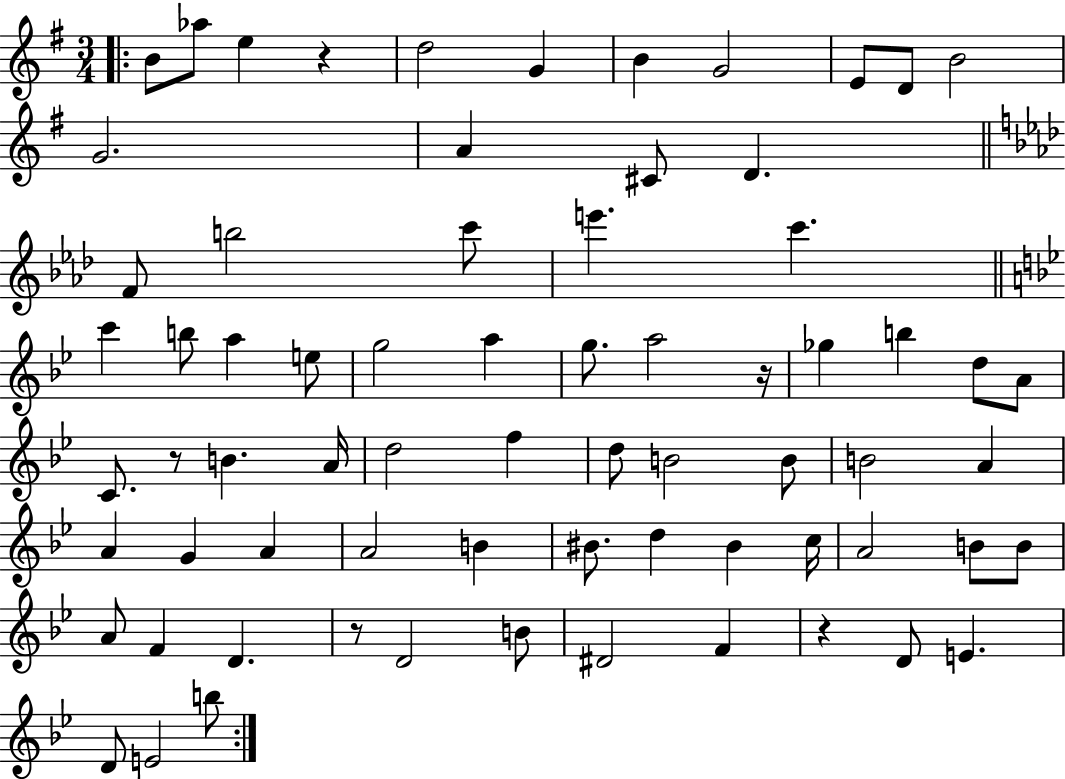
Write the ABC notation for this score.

X:1
T:
M:3/4
L:1/8
K:G
|: B _a e2 z2 | d4 G2 | B2 G4 | E D B4 |
G6 | A2 ^C D3 ||
K:Fm
F =b4 c' | =e'3 c'3 ||
K:Bb
c'2 =b a2 =e | g4 a2 | g3/2 a4 z/2 | _g2 =b2 d A |
C3/2 z =B3 A/2 | d4 f2 | d =B4 =B | =B4 A2 |
A2 G2 A2 | A4 =B2 | ^B3/2 d2 ^B2 c/2 | A4 =B =B |
A F2 D3 | z D4 =B | ^D4 F2 | z2 D =E3 |
D =E4 =b :|